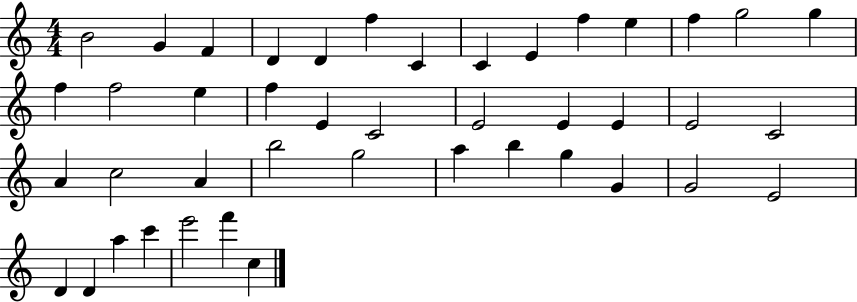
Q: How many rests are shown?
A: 0